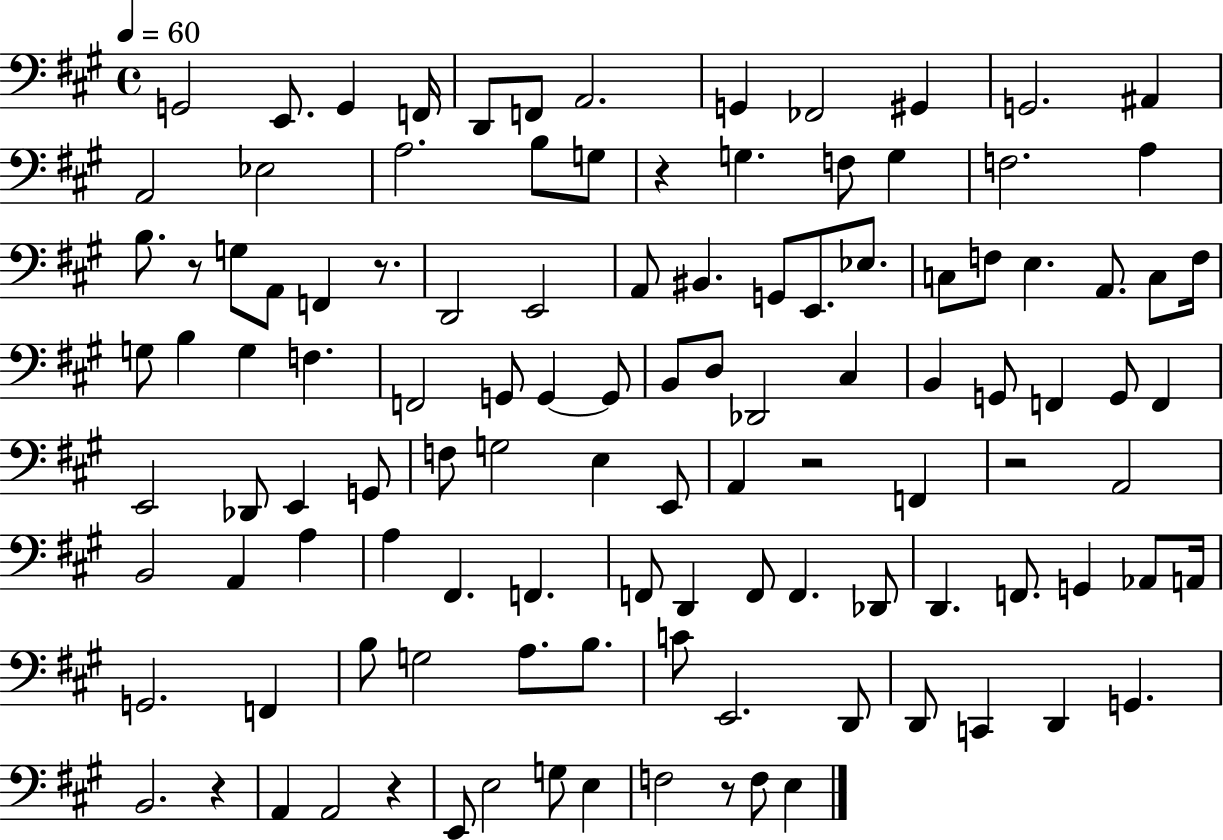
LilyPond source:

{
  \clef bass
  \time 4/4
  \defaultTimeSignature
  \key a \major
  \tempo 4 = 60
  g,2 e,8. g,4 f,16 | d,8 f,8 a,2. | g,4 fes,2 gis,4 | g,2. ais,4 | \break a,2 ees2 | a2. b8 g8 | r4 g4. f8 g4 | f2. a4 | \break b8. r8 g8 a,8 f,4 r8. | d,2 e,2 | a,8 bis,4. g,8 e,8. ees8. | c8 f8 e4. a,8. c8 f16 | \break g8 b4 g4 f4. | f,2 g,8 g,4~ g,8 | b,8 d8 des,2 cis4 | b,4 g,8 f,4 g,8 f,4 | \break e,2 des,8 e,4 g,8 | f8 g2 e4 e,8 | a,4 r2 f,4 | r2 a,2 | \break b,2 a,4 a4 | a4 fis,4. f,4. | f,8 d,4 f,8 f,4. des,8 | d,4. f,8. g,4 aes,8 a,16 | \break g,2. f,4 | b8 g2 a8. b8. | c'8 e,2. d,8 | d,8 c,4 d,4 g,4. | \break b,2. r4 | a,4 a,2 r4 | e,8 e2 g8 e4 | f2 r8 f8 e4 | \break \bar "|."
}